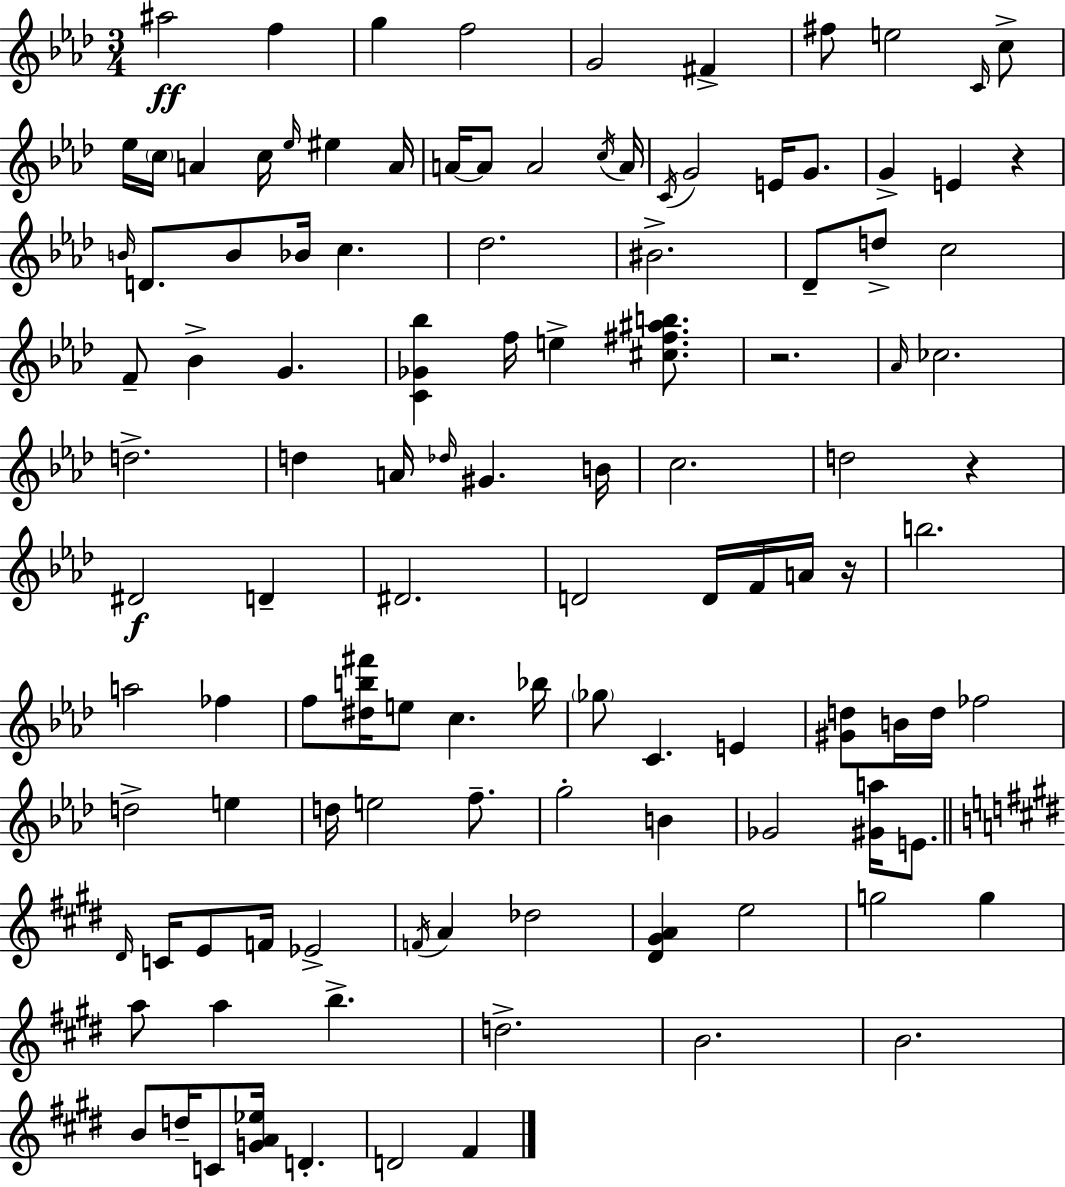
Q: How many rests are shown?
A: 4